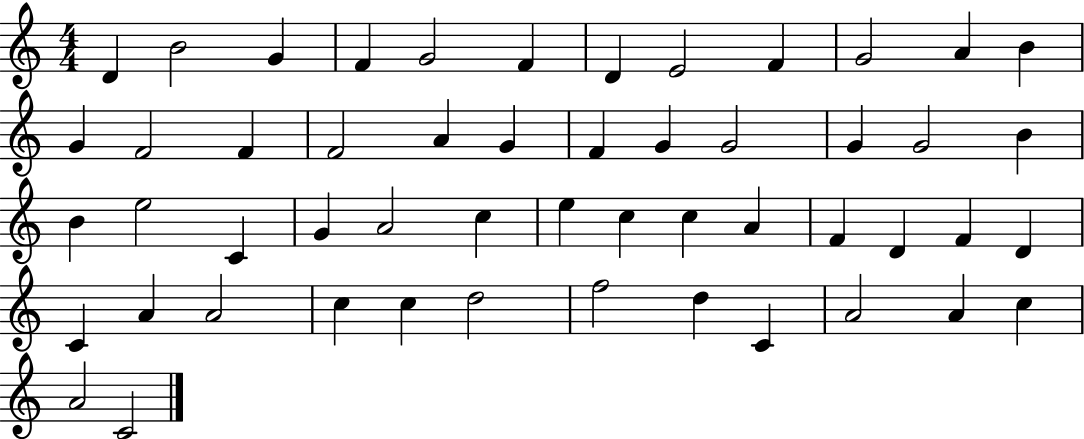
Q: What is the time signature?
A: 4/4